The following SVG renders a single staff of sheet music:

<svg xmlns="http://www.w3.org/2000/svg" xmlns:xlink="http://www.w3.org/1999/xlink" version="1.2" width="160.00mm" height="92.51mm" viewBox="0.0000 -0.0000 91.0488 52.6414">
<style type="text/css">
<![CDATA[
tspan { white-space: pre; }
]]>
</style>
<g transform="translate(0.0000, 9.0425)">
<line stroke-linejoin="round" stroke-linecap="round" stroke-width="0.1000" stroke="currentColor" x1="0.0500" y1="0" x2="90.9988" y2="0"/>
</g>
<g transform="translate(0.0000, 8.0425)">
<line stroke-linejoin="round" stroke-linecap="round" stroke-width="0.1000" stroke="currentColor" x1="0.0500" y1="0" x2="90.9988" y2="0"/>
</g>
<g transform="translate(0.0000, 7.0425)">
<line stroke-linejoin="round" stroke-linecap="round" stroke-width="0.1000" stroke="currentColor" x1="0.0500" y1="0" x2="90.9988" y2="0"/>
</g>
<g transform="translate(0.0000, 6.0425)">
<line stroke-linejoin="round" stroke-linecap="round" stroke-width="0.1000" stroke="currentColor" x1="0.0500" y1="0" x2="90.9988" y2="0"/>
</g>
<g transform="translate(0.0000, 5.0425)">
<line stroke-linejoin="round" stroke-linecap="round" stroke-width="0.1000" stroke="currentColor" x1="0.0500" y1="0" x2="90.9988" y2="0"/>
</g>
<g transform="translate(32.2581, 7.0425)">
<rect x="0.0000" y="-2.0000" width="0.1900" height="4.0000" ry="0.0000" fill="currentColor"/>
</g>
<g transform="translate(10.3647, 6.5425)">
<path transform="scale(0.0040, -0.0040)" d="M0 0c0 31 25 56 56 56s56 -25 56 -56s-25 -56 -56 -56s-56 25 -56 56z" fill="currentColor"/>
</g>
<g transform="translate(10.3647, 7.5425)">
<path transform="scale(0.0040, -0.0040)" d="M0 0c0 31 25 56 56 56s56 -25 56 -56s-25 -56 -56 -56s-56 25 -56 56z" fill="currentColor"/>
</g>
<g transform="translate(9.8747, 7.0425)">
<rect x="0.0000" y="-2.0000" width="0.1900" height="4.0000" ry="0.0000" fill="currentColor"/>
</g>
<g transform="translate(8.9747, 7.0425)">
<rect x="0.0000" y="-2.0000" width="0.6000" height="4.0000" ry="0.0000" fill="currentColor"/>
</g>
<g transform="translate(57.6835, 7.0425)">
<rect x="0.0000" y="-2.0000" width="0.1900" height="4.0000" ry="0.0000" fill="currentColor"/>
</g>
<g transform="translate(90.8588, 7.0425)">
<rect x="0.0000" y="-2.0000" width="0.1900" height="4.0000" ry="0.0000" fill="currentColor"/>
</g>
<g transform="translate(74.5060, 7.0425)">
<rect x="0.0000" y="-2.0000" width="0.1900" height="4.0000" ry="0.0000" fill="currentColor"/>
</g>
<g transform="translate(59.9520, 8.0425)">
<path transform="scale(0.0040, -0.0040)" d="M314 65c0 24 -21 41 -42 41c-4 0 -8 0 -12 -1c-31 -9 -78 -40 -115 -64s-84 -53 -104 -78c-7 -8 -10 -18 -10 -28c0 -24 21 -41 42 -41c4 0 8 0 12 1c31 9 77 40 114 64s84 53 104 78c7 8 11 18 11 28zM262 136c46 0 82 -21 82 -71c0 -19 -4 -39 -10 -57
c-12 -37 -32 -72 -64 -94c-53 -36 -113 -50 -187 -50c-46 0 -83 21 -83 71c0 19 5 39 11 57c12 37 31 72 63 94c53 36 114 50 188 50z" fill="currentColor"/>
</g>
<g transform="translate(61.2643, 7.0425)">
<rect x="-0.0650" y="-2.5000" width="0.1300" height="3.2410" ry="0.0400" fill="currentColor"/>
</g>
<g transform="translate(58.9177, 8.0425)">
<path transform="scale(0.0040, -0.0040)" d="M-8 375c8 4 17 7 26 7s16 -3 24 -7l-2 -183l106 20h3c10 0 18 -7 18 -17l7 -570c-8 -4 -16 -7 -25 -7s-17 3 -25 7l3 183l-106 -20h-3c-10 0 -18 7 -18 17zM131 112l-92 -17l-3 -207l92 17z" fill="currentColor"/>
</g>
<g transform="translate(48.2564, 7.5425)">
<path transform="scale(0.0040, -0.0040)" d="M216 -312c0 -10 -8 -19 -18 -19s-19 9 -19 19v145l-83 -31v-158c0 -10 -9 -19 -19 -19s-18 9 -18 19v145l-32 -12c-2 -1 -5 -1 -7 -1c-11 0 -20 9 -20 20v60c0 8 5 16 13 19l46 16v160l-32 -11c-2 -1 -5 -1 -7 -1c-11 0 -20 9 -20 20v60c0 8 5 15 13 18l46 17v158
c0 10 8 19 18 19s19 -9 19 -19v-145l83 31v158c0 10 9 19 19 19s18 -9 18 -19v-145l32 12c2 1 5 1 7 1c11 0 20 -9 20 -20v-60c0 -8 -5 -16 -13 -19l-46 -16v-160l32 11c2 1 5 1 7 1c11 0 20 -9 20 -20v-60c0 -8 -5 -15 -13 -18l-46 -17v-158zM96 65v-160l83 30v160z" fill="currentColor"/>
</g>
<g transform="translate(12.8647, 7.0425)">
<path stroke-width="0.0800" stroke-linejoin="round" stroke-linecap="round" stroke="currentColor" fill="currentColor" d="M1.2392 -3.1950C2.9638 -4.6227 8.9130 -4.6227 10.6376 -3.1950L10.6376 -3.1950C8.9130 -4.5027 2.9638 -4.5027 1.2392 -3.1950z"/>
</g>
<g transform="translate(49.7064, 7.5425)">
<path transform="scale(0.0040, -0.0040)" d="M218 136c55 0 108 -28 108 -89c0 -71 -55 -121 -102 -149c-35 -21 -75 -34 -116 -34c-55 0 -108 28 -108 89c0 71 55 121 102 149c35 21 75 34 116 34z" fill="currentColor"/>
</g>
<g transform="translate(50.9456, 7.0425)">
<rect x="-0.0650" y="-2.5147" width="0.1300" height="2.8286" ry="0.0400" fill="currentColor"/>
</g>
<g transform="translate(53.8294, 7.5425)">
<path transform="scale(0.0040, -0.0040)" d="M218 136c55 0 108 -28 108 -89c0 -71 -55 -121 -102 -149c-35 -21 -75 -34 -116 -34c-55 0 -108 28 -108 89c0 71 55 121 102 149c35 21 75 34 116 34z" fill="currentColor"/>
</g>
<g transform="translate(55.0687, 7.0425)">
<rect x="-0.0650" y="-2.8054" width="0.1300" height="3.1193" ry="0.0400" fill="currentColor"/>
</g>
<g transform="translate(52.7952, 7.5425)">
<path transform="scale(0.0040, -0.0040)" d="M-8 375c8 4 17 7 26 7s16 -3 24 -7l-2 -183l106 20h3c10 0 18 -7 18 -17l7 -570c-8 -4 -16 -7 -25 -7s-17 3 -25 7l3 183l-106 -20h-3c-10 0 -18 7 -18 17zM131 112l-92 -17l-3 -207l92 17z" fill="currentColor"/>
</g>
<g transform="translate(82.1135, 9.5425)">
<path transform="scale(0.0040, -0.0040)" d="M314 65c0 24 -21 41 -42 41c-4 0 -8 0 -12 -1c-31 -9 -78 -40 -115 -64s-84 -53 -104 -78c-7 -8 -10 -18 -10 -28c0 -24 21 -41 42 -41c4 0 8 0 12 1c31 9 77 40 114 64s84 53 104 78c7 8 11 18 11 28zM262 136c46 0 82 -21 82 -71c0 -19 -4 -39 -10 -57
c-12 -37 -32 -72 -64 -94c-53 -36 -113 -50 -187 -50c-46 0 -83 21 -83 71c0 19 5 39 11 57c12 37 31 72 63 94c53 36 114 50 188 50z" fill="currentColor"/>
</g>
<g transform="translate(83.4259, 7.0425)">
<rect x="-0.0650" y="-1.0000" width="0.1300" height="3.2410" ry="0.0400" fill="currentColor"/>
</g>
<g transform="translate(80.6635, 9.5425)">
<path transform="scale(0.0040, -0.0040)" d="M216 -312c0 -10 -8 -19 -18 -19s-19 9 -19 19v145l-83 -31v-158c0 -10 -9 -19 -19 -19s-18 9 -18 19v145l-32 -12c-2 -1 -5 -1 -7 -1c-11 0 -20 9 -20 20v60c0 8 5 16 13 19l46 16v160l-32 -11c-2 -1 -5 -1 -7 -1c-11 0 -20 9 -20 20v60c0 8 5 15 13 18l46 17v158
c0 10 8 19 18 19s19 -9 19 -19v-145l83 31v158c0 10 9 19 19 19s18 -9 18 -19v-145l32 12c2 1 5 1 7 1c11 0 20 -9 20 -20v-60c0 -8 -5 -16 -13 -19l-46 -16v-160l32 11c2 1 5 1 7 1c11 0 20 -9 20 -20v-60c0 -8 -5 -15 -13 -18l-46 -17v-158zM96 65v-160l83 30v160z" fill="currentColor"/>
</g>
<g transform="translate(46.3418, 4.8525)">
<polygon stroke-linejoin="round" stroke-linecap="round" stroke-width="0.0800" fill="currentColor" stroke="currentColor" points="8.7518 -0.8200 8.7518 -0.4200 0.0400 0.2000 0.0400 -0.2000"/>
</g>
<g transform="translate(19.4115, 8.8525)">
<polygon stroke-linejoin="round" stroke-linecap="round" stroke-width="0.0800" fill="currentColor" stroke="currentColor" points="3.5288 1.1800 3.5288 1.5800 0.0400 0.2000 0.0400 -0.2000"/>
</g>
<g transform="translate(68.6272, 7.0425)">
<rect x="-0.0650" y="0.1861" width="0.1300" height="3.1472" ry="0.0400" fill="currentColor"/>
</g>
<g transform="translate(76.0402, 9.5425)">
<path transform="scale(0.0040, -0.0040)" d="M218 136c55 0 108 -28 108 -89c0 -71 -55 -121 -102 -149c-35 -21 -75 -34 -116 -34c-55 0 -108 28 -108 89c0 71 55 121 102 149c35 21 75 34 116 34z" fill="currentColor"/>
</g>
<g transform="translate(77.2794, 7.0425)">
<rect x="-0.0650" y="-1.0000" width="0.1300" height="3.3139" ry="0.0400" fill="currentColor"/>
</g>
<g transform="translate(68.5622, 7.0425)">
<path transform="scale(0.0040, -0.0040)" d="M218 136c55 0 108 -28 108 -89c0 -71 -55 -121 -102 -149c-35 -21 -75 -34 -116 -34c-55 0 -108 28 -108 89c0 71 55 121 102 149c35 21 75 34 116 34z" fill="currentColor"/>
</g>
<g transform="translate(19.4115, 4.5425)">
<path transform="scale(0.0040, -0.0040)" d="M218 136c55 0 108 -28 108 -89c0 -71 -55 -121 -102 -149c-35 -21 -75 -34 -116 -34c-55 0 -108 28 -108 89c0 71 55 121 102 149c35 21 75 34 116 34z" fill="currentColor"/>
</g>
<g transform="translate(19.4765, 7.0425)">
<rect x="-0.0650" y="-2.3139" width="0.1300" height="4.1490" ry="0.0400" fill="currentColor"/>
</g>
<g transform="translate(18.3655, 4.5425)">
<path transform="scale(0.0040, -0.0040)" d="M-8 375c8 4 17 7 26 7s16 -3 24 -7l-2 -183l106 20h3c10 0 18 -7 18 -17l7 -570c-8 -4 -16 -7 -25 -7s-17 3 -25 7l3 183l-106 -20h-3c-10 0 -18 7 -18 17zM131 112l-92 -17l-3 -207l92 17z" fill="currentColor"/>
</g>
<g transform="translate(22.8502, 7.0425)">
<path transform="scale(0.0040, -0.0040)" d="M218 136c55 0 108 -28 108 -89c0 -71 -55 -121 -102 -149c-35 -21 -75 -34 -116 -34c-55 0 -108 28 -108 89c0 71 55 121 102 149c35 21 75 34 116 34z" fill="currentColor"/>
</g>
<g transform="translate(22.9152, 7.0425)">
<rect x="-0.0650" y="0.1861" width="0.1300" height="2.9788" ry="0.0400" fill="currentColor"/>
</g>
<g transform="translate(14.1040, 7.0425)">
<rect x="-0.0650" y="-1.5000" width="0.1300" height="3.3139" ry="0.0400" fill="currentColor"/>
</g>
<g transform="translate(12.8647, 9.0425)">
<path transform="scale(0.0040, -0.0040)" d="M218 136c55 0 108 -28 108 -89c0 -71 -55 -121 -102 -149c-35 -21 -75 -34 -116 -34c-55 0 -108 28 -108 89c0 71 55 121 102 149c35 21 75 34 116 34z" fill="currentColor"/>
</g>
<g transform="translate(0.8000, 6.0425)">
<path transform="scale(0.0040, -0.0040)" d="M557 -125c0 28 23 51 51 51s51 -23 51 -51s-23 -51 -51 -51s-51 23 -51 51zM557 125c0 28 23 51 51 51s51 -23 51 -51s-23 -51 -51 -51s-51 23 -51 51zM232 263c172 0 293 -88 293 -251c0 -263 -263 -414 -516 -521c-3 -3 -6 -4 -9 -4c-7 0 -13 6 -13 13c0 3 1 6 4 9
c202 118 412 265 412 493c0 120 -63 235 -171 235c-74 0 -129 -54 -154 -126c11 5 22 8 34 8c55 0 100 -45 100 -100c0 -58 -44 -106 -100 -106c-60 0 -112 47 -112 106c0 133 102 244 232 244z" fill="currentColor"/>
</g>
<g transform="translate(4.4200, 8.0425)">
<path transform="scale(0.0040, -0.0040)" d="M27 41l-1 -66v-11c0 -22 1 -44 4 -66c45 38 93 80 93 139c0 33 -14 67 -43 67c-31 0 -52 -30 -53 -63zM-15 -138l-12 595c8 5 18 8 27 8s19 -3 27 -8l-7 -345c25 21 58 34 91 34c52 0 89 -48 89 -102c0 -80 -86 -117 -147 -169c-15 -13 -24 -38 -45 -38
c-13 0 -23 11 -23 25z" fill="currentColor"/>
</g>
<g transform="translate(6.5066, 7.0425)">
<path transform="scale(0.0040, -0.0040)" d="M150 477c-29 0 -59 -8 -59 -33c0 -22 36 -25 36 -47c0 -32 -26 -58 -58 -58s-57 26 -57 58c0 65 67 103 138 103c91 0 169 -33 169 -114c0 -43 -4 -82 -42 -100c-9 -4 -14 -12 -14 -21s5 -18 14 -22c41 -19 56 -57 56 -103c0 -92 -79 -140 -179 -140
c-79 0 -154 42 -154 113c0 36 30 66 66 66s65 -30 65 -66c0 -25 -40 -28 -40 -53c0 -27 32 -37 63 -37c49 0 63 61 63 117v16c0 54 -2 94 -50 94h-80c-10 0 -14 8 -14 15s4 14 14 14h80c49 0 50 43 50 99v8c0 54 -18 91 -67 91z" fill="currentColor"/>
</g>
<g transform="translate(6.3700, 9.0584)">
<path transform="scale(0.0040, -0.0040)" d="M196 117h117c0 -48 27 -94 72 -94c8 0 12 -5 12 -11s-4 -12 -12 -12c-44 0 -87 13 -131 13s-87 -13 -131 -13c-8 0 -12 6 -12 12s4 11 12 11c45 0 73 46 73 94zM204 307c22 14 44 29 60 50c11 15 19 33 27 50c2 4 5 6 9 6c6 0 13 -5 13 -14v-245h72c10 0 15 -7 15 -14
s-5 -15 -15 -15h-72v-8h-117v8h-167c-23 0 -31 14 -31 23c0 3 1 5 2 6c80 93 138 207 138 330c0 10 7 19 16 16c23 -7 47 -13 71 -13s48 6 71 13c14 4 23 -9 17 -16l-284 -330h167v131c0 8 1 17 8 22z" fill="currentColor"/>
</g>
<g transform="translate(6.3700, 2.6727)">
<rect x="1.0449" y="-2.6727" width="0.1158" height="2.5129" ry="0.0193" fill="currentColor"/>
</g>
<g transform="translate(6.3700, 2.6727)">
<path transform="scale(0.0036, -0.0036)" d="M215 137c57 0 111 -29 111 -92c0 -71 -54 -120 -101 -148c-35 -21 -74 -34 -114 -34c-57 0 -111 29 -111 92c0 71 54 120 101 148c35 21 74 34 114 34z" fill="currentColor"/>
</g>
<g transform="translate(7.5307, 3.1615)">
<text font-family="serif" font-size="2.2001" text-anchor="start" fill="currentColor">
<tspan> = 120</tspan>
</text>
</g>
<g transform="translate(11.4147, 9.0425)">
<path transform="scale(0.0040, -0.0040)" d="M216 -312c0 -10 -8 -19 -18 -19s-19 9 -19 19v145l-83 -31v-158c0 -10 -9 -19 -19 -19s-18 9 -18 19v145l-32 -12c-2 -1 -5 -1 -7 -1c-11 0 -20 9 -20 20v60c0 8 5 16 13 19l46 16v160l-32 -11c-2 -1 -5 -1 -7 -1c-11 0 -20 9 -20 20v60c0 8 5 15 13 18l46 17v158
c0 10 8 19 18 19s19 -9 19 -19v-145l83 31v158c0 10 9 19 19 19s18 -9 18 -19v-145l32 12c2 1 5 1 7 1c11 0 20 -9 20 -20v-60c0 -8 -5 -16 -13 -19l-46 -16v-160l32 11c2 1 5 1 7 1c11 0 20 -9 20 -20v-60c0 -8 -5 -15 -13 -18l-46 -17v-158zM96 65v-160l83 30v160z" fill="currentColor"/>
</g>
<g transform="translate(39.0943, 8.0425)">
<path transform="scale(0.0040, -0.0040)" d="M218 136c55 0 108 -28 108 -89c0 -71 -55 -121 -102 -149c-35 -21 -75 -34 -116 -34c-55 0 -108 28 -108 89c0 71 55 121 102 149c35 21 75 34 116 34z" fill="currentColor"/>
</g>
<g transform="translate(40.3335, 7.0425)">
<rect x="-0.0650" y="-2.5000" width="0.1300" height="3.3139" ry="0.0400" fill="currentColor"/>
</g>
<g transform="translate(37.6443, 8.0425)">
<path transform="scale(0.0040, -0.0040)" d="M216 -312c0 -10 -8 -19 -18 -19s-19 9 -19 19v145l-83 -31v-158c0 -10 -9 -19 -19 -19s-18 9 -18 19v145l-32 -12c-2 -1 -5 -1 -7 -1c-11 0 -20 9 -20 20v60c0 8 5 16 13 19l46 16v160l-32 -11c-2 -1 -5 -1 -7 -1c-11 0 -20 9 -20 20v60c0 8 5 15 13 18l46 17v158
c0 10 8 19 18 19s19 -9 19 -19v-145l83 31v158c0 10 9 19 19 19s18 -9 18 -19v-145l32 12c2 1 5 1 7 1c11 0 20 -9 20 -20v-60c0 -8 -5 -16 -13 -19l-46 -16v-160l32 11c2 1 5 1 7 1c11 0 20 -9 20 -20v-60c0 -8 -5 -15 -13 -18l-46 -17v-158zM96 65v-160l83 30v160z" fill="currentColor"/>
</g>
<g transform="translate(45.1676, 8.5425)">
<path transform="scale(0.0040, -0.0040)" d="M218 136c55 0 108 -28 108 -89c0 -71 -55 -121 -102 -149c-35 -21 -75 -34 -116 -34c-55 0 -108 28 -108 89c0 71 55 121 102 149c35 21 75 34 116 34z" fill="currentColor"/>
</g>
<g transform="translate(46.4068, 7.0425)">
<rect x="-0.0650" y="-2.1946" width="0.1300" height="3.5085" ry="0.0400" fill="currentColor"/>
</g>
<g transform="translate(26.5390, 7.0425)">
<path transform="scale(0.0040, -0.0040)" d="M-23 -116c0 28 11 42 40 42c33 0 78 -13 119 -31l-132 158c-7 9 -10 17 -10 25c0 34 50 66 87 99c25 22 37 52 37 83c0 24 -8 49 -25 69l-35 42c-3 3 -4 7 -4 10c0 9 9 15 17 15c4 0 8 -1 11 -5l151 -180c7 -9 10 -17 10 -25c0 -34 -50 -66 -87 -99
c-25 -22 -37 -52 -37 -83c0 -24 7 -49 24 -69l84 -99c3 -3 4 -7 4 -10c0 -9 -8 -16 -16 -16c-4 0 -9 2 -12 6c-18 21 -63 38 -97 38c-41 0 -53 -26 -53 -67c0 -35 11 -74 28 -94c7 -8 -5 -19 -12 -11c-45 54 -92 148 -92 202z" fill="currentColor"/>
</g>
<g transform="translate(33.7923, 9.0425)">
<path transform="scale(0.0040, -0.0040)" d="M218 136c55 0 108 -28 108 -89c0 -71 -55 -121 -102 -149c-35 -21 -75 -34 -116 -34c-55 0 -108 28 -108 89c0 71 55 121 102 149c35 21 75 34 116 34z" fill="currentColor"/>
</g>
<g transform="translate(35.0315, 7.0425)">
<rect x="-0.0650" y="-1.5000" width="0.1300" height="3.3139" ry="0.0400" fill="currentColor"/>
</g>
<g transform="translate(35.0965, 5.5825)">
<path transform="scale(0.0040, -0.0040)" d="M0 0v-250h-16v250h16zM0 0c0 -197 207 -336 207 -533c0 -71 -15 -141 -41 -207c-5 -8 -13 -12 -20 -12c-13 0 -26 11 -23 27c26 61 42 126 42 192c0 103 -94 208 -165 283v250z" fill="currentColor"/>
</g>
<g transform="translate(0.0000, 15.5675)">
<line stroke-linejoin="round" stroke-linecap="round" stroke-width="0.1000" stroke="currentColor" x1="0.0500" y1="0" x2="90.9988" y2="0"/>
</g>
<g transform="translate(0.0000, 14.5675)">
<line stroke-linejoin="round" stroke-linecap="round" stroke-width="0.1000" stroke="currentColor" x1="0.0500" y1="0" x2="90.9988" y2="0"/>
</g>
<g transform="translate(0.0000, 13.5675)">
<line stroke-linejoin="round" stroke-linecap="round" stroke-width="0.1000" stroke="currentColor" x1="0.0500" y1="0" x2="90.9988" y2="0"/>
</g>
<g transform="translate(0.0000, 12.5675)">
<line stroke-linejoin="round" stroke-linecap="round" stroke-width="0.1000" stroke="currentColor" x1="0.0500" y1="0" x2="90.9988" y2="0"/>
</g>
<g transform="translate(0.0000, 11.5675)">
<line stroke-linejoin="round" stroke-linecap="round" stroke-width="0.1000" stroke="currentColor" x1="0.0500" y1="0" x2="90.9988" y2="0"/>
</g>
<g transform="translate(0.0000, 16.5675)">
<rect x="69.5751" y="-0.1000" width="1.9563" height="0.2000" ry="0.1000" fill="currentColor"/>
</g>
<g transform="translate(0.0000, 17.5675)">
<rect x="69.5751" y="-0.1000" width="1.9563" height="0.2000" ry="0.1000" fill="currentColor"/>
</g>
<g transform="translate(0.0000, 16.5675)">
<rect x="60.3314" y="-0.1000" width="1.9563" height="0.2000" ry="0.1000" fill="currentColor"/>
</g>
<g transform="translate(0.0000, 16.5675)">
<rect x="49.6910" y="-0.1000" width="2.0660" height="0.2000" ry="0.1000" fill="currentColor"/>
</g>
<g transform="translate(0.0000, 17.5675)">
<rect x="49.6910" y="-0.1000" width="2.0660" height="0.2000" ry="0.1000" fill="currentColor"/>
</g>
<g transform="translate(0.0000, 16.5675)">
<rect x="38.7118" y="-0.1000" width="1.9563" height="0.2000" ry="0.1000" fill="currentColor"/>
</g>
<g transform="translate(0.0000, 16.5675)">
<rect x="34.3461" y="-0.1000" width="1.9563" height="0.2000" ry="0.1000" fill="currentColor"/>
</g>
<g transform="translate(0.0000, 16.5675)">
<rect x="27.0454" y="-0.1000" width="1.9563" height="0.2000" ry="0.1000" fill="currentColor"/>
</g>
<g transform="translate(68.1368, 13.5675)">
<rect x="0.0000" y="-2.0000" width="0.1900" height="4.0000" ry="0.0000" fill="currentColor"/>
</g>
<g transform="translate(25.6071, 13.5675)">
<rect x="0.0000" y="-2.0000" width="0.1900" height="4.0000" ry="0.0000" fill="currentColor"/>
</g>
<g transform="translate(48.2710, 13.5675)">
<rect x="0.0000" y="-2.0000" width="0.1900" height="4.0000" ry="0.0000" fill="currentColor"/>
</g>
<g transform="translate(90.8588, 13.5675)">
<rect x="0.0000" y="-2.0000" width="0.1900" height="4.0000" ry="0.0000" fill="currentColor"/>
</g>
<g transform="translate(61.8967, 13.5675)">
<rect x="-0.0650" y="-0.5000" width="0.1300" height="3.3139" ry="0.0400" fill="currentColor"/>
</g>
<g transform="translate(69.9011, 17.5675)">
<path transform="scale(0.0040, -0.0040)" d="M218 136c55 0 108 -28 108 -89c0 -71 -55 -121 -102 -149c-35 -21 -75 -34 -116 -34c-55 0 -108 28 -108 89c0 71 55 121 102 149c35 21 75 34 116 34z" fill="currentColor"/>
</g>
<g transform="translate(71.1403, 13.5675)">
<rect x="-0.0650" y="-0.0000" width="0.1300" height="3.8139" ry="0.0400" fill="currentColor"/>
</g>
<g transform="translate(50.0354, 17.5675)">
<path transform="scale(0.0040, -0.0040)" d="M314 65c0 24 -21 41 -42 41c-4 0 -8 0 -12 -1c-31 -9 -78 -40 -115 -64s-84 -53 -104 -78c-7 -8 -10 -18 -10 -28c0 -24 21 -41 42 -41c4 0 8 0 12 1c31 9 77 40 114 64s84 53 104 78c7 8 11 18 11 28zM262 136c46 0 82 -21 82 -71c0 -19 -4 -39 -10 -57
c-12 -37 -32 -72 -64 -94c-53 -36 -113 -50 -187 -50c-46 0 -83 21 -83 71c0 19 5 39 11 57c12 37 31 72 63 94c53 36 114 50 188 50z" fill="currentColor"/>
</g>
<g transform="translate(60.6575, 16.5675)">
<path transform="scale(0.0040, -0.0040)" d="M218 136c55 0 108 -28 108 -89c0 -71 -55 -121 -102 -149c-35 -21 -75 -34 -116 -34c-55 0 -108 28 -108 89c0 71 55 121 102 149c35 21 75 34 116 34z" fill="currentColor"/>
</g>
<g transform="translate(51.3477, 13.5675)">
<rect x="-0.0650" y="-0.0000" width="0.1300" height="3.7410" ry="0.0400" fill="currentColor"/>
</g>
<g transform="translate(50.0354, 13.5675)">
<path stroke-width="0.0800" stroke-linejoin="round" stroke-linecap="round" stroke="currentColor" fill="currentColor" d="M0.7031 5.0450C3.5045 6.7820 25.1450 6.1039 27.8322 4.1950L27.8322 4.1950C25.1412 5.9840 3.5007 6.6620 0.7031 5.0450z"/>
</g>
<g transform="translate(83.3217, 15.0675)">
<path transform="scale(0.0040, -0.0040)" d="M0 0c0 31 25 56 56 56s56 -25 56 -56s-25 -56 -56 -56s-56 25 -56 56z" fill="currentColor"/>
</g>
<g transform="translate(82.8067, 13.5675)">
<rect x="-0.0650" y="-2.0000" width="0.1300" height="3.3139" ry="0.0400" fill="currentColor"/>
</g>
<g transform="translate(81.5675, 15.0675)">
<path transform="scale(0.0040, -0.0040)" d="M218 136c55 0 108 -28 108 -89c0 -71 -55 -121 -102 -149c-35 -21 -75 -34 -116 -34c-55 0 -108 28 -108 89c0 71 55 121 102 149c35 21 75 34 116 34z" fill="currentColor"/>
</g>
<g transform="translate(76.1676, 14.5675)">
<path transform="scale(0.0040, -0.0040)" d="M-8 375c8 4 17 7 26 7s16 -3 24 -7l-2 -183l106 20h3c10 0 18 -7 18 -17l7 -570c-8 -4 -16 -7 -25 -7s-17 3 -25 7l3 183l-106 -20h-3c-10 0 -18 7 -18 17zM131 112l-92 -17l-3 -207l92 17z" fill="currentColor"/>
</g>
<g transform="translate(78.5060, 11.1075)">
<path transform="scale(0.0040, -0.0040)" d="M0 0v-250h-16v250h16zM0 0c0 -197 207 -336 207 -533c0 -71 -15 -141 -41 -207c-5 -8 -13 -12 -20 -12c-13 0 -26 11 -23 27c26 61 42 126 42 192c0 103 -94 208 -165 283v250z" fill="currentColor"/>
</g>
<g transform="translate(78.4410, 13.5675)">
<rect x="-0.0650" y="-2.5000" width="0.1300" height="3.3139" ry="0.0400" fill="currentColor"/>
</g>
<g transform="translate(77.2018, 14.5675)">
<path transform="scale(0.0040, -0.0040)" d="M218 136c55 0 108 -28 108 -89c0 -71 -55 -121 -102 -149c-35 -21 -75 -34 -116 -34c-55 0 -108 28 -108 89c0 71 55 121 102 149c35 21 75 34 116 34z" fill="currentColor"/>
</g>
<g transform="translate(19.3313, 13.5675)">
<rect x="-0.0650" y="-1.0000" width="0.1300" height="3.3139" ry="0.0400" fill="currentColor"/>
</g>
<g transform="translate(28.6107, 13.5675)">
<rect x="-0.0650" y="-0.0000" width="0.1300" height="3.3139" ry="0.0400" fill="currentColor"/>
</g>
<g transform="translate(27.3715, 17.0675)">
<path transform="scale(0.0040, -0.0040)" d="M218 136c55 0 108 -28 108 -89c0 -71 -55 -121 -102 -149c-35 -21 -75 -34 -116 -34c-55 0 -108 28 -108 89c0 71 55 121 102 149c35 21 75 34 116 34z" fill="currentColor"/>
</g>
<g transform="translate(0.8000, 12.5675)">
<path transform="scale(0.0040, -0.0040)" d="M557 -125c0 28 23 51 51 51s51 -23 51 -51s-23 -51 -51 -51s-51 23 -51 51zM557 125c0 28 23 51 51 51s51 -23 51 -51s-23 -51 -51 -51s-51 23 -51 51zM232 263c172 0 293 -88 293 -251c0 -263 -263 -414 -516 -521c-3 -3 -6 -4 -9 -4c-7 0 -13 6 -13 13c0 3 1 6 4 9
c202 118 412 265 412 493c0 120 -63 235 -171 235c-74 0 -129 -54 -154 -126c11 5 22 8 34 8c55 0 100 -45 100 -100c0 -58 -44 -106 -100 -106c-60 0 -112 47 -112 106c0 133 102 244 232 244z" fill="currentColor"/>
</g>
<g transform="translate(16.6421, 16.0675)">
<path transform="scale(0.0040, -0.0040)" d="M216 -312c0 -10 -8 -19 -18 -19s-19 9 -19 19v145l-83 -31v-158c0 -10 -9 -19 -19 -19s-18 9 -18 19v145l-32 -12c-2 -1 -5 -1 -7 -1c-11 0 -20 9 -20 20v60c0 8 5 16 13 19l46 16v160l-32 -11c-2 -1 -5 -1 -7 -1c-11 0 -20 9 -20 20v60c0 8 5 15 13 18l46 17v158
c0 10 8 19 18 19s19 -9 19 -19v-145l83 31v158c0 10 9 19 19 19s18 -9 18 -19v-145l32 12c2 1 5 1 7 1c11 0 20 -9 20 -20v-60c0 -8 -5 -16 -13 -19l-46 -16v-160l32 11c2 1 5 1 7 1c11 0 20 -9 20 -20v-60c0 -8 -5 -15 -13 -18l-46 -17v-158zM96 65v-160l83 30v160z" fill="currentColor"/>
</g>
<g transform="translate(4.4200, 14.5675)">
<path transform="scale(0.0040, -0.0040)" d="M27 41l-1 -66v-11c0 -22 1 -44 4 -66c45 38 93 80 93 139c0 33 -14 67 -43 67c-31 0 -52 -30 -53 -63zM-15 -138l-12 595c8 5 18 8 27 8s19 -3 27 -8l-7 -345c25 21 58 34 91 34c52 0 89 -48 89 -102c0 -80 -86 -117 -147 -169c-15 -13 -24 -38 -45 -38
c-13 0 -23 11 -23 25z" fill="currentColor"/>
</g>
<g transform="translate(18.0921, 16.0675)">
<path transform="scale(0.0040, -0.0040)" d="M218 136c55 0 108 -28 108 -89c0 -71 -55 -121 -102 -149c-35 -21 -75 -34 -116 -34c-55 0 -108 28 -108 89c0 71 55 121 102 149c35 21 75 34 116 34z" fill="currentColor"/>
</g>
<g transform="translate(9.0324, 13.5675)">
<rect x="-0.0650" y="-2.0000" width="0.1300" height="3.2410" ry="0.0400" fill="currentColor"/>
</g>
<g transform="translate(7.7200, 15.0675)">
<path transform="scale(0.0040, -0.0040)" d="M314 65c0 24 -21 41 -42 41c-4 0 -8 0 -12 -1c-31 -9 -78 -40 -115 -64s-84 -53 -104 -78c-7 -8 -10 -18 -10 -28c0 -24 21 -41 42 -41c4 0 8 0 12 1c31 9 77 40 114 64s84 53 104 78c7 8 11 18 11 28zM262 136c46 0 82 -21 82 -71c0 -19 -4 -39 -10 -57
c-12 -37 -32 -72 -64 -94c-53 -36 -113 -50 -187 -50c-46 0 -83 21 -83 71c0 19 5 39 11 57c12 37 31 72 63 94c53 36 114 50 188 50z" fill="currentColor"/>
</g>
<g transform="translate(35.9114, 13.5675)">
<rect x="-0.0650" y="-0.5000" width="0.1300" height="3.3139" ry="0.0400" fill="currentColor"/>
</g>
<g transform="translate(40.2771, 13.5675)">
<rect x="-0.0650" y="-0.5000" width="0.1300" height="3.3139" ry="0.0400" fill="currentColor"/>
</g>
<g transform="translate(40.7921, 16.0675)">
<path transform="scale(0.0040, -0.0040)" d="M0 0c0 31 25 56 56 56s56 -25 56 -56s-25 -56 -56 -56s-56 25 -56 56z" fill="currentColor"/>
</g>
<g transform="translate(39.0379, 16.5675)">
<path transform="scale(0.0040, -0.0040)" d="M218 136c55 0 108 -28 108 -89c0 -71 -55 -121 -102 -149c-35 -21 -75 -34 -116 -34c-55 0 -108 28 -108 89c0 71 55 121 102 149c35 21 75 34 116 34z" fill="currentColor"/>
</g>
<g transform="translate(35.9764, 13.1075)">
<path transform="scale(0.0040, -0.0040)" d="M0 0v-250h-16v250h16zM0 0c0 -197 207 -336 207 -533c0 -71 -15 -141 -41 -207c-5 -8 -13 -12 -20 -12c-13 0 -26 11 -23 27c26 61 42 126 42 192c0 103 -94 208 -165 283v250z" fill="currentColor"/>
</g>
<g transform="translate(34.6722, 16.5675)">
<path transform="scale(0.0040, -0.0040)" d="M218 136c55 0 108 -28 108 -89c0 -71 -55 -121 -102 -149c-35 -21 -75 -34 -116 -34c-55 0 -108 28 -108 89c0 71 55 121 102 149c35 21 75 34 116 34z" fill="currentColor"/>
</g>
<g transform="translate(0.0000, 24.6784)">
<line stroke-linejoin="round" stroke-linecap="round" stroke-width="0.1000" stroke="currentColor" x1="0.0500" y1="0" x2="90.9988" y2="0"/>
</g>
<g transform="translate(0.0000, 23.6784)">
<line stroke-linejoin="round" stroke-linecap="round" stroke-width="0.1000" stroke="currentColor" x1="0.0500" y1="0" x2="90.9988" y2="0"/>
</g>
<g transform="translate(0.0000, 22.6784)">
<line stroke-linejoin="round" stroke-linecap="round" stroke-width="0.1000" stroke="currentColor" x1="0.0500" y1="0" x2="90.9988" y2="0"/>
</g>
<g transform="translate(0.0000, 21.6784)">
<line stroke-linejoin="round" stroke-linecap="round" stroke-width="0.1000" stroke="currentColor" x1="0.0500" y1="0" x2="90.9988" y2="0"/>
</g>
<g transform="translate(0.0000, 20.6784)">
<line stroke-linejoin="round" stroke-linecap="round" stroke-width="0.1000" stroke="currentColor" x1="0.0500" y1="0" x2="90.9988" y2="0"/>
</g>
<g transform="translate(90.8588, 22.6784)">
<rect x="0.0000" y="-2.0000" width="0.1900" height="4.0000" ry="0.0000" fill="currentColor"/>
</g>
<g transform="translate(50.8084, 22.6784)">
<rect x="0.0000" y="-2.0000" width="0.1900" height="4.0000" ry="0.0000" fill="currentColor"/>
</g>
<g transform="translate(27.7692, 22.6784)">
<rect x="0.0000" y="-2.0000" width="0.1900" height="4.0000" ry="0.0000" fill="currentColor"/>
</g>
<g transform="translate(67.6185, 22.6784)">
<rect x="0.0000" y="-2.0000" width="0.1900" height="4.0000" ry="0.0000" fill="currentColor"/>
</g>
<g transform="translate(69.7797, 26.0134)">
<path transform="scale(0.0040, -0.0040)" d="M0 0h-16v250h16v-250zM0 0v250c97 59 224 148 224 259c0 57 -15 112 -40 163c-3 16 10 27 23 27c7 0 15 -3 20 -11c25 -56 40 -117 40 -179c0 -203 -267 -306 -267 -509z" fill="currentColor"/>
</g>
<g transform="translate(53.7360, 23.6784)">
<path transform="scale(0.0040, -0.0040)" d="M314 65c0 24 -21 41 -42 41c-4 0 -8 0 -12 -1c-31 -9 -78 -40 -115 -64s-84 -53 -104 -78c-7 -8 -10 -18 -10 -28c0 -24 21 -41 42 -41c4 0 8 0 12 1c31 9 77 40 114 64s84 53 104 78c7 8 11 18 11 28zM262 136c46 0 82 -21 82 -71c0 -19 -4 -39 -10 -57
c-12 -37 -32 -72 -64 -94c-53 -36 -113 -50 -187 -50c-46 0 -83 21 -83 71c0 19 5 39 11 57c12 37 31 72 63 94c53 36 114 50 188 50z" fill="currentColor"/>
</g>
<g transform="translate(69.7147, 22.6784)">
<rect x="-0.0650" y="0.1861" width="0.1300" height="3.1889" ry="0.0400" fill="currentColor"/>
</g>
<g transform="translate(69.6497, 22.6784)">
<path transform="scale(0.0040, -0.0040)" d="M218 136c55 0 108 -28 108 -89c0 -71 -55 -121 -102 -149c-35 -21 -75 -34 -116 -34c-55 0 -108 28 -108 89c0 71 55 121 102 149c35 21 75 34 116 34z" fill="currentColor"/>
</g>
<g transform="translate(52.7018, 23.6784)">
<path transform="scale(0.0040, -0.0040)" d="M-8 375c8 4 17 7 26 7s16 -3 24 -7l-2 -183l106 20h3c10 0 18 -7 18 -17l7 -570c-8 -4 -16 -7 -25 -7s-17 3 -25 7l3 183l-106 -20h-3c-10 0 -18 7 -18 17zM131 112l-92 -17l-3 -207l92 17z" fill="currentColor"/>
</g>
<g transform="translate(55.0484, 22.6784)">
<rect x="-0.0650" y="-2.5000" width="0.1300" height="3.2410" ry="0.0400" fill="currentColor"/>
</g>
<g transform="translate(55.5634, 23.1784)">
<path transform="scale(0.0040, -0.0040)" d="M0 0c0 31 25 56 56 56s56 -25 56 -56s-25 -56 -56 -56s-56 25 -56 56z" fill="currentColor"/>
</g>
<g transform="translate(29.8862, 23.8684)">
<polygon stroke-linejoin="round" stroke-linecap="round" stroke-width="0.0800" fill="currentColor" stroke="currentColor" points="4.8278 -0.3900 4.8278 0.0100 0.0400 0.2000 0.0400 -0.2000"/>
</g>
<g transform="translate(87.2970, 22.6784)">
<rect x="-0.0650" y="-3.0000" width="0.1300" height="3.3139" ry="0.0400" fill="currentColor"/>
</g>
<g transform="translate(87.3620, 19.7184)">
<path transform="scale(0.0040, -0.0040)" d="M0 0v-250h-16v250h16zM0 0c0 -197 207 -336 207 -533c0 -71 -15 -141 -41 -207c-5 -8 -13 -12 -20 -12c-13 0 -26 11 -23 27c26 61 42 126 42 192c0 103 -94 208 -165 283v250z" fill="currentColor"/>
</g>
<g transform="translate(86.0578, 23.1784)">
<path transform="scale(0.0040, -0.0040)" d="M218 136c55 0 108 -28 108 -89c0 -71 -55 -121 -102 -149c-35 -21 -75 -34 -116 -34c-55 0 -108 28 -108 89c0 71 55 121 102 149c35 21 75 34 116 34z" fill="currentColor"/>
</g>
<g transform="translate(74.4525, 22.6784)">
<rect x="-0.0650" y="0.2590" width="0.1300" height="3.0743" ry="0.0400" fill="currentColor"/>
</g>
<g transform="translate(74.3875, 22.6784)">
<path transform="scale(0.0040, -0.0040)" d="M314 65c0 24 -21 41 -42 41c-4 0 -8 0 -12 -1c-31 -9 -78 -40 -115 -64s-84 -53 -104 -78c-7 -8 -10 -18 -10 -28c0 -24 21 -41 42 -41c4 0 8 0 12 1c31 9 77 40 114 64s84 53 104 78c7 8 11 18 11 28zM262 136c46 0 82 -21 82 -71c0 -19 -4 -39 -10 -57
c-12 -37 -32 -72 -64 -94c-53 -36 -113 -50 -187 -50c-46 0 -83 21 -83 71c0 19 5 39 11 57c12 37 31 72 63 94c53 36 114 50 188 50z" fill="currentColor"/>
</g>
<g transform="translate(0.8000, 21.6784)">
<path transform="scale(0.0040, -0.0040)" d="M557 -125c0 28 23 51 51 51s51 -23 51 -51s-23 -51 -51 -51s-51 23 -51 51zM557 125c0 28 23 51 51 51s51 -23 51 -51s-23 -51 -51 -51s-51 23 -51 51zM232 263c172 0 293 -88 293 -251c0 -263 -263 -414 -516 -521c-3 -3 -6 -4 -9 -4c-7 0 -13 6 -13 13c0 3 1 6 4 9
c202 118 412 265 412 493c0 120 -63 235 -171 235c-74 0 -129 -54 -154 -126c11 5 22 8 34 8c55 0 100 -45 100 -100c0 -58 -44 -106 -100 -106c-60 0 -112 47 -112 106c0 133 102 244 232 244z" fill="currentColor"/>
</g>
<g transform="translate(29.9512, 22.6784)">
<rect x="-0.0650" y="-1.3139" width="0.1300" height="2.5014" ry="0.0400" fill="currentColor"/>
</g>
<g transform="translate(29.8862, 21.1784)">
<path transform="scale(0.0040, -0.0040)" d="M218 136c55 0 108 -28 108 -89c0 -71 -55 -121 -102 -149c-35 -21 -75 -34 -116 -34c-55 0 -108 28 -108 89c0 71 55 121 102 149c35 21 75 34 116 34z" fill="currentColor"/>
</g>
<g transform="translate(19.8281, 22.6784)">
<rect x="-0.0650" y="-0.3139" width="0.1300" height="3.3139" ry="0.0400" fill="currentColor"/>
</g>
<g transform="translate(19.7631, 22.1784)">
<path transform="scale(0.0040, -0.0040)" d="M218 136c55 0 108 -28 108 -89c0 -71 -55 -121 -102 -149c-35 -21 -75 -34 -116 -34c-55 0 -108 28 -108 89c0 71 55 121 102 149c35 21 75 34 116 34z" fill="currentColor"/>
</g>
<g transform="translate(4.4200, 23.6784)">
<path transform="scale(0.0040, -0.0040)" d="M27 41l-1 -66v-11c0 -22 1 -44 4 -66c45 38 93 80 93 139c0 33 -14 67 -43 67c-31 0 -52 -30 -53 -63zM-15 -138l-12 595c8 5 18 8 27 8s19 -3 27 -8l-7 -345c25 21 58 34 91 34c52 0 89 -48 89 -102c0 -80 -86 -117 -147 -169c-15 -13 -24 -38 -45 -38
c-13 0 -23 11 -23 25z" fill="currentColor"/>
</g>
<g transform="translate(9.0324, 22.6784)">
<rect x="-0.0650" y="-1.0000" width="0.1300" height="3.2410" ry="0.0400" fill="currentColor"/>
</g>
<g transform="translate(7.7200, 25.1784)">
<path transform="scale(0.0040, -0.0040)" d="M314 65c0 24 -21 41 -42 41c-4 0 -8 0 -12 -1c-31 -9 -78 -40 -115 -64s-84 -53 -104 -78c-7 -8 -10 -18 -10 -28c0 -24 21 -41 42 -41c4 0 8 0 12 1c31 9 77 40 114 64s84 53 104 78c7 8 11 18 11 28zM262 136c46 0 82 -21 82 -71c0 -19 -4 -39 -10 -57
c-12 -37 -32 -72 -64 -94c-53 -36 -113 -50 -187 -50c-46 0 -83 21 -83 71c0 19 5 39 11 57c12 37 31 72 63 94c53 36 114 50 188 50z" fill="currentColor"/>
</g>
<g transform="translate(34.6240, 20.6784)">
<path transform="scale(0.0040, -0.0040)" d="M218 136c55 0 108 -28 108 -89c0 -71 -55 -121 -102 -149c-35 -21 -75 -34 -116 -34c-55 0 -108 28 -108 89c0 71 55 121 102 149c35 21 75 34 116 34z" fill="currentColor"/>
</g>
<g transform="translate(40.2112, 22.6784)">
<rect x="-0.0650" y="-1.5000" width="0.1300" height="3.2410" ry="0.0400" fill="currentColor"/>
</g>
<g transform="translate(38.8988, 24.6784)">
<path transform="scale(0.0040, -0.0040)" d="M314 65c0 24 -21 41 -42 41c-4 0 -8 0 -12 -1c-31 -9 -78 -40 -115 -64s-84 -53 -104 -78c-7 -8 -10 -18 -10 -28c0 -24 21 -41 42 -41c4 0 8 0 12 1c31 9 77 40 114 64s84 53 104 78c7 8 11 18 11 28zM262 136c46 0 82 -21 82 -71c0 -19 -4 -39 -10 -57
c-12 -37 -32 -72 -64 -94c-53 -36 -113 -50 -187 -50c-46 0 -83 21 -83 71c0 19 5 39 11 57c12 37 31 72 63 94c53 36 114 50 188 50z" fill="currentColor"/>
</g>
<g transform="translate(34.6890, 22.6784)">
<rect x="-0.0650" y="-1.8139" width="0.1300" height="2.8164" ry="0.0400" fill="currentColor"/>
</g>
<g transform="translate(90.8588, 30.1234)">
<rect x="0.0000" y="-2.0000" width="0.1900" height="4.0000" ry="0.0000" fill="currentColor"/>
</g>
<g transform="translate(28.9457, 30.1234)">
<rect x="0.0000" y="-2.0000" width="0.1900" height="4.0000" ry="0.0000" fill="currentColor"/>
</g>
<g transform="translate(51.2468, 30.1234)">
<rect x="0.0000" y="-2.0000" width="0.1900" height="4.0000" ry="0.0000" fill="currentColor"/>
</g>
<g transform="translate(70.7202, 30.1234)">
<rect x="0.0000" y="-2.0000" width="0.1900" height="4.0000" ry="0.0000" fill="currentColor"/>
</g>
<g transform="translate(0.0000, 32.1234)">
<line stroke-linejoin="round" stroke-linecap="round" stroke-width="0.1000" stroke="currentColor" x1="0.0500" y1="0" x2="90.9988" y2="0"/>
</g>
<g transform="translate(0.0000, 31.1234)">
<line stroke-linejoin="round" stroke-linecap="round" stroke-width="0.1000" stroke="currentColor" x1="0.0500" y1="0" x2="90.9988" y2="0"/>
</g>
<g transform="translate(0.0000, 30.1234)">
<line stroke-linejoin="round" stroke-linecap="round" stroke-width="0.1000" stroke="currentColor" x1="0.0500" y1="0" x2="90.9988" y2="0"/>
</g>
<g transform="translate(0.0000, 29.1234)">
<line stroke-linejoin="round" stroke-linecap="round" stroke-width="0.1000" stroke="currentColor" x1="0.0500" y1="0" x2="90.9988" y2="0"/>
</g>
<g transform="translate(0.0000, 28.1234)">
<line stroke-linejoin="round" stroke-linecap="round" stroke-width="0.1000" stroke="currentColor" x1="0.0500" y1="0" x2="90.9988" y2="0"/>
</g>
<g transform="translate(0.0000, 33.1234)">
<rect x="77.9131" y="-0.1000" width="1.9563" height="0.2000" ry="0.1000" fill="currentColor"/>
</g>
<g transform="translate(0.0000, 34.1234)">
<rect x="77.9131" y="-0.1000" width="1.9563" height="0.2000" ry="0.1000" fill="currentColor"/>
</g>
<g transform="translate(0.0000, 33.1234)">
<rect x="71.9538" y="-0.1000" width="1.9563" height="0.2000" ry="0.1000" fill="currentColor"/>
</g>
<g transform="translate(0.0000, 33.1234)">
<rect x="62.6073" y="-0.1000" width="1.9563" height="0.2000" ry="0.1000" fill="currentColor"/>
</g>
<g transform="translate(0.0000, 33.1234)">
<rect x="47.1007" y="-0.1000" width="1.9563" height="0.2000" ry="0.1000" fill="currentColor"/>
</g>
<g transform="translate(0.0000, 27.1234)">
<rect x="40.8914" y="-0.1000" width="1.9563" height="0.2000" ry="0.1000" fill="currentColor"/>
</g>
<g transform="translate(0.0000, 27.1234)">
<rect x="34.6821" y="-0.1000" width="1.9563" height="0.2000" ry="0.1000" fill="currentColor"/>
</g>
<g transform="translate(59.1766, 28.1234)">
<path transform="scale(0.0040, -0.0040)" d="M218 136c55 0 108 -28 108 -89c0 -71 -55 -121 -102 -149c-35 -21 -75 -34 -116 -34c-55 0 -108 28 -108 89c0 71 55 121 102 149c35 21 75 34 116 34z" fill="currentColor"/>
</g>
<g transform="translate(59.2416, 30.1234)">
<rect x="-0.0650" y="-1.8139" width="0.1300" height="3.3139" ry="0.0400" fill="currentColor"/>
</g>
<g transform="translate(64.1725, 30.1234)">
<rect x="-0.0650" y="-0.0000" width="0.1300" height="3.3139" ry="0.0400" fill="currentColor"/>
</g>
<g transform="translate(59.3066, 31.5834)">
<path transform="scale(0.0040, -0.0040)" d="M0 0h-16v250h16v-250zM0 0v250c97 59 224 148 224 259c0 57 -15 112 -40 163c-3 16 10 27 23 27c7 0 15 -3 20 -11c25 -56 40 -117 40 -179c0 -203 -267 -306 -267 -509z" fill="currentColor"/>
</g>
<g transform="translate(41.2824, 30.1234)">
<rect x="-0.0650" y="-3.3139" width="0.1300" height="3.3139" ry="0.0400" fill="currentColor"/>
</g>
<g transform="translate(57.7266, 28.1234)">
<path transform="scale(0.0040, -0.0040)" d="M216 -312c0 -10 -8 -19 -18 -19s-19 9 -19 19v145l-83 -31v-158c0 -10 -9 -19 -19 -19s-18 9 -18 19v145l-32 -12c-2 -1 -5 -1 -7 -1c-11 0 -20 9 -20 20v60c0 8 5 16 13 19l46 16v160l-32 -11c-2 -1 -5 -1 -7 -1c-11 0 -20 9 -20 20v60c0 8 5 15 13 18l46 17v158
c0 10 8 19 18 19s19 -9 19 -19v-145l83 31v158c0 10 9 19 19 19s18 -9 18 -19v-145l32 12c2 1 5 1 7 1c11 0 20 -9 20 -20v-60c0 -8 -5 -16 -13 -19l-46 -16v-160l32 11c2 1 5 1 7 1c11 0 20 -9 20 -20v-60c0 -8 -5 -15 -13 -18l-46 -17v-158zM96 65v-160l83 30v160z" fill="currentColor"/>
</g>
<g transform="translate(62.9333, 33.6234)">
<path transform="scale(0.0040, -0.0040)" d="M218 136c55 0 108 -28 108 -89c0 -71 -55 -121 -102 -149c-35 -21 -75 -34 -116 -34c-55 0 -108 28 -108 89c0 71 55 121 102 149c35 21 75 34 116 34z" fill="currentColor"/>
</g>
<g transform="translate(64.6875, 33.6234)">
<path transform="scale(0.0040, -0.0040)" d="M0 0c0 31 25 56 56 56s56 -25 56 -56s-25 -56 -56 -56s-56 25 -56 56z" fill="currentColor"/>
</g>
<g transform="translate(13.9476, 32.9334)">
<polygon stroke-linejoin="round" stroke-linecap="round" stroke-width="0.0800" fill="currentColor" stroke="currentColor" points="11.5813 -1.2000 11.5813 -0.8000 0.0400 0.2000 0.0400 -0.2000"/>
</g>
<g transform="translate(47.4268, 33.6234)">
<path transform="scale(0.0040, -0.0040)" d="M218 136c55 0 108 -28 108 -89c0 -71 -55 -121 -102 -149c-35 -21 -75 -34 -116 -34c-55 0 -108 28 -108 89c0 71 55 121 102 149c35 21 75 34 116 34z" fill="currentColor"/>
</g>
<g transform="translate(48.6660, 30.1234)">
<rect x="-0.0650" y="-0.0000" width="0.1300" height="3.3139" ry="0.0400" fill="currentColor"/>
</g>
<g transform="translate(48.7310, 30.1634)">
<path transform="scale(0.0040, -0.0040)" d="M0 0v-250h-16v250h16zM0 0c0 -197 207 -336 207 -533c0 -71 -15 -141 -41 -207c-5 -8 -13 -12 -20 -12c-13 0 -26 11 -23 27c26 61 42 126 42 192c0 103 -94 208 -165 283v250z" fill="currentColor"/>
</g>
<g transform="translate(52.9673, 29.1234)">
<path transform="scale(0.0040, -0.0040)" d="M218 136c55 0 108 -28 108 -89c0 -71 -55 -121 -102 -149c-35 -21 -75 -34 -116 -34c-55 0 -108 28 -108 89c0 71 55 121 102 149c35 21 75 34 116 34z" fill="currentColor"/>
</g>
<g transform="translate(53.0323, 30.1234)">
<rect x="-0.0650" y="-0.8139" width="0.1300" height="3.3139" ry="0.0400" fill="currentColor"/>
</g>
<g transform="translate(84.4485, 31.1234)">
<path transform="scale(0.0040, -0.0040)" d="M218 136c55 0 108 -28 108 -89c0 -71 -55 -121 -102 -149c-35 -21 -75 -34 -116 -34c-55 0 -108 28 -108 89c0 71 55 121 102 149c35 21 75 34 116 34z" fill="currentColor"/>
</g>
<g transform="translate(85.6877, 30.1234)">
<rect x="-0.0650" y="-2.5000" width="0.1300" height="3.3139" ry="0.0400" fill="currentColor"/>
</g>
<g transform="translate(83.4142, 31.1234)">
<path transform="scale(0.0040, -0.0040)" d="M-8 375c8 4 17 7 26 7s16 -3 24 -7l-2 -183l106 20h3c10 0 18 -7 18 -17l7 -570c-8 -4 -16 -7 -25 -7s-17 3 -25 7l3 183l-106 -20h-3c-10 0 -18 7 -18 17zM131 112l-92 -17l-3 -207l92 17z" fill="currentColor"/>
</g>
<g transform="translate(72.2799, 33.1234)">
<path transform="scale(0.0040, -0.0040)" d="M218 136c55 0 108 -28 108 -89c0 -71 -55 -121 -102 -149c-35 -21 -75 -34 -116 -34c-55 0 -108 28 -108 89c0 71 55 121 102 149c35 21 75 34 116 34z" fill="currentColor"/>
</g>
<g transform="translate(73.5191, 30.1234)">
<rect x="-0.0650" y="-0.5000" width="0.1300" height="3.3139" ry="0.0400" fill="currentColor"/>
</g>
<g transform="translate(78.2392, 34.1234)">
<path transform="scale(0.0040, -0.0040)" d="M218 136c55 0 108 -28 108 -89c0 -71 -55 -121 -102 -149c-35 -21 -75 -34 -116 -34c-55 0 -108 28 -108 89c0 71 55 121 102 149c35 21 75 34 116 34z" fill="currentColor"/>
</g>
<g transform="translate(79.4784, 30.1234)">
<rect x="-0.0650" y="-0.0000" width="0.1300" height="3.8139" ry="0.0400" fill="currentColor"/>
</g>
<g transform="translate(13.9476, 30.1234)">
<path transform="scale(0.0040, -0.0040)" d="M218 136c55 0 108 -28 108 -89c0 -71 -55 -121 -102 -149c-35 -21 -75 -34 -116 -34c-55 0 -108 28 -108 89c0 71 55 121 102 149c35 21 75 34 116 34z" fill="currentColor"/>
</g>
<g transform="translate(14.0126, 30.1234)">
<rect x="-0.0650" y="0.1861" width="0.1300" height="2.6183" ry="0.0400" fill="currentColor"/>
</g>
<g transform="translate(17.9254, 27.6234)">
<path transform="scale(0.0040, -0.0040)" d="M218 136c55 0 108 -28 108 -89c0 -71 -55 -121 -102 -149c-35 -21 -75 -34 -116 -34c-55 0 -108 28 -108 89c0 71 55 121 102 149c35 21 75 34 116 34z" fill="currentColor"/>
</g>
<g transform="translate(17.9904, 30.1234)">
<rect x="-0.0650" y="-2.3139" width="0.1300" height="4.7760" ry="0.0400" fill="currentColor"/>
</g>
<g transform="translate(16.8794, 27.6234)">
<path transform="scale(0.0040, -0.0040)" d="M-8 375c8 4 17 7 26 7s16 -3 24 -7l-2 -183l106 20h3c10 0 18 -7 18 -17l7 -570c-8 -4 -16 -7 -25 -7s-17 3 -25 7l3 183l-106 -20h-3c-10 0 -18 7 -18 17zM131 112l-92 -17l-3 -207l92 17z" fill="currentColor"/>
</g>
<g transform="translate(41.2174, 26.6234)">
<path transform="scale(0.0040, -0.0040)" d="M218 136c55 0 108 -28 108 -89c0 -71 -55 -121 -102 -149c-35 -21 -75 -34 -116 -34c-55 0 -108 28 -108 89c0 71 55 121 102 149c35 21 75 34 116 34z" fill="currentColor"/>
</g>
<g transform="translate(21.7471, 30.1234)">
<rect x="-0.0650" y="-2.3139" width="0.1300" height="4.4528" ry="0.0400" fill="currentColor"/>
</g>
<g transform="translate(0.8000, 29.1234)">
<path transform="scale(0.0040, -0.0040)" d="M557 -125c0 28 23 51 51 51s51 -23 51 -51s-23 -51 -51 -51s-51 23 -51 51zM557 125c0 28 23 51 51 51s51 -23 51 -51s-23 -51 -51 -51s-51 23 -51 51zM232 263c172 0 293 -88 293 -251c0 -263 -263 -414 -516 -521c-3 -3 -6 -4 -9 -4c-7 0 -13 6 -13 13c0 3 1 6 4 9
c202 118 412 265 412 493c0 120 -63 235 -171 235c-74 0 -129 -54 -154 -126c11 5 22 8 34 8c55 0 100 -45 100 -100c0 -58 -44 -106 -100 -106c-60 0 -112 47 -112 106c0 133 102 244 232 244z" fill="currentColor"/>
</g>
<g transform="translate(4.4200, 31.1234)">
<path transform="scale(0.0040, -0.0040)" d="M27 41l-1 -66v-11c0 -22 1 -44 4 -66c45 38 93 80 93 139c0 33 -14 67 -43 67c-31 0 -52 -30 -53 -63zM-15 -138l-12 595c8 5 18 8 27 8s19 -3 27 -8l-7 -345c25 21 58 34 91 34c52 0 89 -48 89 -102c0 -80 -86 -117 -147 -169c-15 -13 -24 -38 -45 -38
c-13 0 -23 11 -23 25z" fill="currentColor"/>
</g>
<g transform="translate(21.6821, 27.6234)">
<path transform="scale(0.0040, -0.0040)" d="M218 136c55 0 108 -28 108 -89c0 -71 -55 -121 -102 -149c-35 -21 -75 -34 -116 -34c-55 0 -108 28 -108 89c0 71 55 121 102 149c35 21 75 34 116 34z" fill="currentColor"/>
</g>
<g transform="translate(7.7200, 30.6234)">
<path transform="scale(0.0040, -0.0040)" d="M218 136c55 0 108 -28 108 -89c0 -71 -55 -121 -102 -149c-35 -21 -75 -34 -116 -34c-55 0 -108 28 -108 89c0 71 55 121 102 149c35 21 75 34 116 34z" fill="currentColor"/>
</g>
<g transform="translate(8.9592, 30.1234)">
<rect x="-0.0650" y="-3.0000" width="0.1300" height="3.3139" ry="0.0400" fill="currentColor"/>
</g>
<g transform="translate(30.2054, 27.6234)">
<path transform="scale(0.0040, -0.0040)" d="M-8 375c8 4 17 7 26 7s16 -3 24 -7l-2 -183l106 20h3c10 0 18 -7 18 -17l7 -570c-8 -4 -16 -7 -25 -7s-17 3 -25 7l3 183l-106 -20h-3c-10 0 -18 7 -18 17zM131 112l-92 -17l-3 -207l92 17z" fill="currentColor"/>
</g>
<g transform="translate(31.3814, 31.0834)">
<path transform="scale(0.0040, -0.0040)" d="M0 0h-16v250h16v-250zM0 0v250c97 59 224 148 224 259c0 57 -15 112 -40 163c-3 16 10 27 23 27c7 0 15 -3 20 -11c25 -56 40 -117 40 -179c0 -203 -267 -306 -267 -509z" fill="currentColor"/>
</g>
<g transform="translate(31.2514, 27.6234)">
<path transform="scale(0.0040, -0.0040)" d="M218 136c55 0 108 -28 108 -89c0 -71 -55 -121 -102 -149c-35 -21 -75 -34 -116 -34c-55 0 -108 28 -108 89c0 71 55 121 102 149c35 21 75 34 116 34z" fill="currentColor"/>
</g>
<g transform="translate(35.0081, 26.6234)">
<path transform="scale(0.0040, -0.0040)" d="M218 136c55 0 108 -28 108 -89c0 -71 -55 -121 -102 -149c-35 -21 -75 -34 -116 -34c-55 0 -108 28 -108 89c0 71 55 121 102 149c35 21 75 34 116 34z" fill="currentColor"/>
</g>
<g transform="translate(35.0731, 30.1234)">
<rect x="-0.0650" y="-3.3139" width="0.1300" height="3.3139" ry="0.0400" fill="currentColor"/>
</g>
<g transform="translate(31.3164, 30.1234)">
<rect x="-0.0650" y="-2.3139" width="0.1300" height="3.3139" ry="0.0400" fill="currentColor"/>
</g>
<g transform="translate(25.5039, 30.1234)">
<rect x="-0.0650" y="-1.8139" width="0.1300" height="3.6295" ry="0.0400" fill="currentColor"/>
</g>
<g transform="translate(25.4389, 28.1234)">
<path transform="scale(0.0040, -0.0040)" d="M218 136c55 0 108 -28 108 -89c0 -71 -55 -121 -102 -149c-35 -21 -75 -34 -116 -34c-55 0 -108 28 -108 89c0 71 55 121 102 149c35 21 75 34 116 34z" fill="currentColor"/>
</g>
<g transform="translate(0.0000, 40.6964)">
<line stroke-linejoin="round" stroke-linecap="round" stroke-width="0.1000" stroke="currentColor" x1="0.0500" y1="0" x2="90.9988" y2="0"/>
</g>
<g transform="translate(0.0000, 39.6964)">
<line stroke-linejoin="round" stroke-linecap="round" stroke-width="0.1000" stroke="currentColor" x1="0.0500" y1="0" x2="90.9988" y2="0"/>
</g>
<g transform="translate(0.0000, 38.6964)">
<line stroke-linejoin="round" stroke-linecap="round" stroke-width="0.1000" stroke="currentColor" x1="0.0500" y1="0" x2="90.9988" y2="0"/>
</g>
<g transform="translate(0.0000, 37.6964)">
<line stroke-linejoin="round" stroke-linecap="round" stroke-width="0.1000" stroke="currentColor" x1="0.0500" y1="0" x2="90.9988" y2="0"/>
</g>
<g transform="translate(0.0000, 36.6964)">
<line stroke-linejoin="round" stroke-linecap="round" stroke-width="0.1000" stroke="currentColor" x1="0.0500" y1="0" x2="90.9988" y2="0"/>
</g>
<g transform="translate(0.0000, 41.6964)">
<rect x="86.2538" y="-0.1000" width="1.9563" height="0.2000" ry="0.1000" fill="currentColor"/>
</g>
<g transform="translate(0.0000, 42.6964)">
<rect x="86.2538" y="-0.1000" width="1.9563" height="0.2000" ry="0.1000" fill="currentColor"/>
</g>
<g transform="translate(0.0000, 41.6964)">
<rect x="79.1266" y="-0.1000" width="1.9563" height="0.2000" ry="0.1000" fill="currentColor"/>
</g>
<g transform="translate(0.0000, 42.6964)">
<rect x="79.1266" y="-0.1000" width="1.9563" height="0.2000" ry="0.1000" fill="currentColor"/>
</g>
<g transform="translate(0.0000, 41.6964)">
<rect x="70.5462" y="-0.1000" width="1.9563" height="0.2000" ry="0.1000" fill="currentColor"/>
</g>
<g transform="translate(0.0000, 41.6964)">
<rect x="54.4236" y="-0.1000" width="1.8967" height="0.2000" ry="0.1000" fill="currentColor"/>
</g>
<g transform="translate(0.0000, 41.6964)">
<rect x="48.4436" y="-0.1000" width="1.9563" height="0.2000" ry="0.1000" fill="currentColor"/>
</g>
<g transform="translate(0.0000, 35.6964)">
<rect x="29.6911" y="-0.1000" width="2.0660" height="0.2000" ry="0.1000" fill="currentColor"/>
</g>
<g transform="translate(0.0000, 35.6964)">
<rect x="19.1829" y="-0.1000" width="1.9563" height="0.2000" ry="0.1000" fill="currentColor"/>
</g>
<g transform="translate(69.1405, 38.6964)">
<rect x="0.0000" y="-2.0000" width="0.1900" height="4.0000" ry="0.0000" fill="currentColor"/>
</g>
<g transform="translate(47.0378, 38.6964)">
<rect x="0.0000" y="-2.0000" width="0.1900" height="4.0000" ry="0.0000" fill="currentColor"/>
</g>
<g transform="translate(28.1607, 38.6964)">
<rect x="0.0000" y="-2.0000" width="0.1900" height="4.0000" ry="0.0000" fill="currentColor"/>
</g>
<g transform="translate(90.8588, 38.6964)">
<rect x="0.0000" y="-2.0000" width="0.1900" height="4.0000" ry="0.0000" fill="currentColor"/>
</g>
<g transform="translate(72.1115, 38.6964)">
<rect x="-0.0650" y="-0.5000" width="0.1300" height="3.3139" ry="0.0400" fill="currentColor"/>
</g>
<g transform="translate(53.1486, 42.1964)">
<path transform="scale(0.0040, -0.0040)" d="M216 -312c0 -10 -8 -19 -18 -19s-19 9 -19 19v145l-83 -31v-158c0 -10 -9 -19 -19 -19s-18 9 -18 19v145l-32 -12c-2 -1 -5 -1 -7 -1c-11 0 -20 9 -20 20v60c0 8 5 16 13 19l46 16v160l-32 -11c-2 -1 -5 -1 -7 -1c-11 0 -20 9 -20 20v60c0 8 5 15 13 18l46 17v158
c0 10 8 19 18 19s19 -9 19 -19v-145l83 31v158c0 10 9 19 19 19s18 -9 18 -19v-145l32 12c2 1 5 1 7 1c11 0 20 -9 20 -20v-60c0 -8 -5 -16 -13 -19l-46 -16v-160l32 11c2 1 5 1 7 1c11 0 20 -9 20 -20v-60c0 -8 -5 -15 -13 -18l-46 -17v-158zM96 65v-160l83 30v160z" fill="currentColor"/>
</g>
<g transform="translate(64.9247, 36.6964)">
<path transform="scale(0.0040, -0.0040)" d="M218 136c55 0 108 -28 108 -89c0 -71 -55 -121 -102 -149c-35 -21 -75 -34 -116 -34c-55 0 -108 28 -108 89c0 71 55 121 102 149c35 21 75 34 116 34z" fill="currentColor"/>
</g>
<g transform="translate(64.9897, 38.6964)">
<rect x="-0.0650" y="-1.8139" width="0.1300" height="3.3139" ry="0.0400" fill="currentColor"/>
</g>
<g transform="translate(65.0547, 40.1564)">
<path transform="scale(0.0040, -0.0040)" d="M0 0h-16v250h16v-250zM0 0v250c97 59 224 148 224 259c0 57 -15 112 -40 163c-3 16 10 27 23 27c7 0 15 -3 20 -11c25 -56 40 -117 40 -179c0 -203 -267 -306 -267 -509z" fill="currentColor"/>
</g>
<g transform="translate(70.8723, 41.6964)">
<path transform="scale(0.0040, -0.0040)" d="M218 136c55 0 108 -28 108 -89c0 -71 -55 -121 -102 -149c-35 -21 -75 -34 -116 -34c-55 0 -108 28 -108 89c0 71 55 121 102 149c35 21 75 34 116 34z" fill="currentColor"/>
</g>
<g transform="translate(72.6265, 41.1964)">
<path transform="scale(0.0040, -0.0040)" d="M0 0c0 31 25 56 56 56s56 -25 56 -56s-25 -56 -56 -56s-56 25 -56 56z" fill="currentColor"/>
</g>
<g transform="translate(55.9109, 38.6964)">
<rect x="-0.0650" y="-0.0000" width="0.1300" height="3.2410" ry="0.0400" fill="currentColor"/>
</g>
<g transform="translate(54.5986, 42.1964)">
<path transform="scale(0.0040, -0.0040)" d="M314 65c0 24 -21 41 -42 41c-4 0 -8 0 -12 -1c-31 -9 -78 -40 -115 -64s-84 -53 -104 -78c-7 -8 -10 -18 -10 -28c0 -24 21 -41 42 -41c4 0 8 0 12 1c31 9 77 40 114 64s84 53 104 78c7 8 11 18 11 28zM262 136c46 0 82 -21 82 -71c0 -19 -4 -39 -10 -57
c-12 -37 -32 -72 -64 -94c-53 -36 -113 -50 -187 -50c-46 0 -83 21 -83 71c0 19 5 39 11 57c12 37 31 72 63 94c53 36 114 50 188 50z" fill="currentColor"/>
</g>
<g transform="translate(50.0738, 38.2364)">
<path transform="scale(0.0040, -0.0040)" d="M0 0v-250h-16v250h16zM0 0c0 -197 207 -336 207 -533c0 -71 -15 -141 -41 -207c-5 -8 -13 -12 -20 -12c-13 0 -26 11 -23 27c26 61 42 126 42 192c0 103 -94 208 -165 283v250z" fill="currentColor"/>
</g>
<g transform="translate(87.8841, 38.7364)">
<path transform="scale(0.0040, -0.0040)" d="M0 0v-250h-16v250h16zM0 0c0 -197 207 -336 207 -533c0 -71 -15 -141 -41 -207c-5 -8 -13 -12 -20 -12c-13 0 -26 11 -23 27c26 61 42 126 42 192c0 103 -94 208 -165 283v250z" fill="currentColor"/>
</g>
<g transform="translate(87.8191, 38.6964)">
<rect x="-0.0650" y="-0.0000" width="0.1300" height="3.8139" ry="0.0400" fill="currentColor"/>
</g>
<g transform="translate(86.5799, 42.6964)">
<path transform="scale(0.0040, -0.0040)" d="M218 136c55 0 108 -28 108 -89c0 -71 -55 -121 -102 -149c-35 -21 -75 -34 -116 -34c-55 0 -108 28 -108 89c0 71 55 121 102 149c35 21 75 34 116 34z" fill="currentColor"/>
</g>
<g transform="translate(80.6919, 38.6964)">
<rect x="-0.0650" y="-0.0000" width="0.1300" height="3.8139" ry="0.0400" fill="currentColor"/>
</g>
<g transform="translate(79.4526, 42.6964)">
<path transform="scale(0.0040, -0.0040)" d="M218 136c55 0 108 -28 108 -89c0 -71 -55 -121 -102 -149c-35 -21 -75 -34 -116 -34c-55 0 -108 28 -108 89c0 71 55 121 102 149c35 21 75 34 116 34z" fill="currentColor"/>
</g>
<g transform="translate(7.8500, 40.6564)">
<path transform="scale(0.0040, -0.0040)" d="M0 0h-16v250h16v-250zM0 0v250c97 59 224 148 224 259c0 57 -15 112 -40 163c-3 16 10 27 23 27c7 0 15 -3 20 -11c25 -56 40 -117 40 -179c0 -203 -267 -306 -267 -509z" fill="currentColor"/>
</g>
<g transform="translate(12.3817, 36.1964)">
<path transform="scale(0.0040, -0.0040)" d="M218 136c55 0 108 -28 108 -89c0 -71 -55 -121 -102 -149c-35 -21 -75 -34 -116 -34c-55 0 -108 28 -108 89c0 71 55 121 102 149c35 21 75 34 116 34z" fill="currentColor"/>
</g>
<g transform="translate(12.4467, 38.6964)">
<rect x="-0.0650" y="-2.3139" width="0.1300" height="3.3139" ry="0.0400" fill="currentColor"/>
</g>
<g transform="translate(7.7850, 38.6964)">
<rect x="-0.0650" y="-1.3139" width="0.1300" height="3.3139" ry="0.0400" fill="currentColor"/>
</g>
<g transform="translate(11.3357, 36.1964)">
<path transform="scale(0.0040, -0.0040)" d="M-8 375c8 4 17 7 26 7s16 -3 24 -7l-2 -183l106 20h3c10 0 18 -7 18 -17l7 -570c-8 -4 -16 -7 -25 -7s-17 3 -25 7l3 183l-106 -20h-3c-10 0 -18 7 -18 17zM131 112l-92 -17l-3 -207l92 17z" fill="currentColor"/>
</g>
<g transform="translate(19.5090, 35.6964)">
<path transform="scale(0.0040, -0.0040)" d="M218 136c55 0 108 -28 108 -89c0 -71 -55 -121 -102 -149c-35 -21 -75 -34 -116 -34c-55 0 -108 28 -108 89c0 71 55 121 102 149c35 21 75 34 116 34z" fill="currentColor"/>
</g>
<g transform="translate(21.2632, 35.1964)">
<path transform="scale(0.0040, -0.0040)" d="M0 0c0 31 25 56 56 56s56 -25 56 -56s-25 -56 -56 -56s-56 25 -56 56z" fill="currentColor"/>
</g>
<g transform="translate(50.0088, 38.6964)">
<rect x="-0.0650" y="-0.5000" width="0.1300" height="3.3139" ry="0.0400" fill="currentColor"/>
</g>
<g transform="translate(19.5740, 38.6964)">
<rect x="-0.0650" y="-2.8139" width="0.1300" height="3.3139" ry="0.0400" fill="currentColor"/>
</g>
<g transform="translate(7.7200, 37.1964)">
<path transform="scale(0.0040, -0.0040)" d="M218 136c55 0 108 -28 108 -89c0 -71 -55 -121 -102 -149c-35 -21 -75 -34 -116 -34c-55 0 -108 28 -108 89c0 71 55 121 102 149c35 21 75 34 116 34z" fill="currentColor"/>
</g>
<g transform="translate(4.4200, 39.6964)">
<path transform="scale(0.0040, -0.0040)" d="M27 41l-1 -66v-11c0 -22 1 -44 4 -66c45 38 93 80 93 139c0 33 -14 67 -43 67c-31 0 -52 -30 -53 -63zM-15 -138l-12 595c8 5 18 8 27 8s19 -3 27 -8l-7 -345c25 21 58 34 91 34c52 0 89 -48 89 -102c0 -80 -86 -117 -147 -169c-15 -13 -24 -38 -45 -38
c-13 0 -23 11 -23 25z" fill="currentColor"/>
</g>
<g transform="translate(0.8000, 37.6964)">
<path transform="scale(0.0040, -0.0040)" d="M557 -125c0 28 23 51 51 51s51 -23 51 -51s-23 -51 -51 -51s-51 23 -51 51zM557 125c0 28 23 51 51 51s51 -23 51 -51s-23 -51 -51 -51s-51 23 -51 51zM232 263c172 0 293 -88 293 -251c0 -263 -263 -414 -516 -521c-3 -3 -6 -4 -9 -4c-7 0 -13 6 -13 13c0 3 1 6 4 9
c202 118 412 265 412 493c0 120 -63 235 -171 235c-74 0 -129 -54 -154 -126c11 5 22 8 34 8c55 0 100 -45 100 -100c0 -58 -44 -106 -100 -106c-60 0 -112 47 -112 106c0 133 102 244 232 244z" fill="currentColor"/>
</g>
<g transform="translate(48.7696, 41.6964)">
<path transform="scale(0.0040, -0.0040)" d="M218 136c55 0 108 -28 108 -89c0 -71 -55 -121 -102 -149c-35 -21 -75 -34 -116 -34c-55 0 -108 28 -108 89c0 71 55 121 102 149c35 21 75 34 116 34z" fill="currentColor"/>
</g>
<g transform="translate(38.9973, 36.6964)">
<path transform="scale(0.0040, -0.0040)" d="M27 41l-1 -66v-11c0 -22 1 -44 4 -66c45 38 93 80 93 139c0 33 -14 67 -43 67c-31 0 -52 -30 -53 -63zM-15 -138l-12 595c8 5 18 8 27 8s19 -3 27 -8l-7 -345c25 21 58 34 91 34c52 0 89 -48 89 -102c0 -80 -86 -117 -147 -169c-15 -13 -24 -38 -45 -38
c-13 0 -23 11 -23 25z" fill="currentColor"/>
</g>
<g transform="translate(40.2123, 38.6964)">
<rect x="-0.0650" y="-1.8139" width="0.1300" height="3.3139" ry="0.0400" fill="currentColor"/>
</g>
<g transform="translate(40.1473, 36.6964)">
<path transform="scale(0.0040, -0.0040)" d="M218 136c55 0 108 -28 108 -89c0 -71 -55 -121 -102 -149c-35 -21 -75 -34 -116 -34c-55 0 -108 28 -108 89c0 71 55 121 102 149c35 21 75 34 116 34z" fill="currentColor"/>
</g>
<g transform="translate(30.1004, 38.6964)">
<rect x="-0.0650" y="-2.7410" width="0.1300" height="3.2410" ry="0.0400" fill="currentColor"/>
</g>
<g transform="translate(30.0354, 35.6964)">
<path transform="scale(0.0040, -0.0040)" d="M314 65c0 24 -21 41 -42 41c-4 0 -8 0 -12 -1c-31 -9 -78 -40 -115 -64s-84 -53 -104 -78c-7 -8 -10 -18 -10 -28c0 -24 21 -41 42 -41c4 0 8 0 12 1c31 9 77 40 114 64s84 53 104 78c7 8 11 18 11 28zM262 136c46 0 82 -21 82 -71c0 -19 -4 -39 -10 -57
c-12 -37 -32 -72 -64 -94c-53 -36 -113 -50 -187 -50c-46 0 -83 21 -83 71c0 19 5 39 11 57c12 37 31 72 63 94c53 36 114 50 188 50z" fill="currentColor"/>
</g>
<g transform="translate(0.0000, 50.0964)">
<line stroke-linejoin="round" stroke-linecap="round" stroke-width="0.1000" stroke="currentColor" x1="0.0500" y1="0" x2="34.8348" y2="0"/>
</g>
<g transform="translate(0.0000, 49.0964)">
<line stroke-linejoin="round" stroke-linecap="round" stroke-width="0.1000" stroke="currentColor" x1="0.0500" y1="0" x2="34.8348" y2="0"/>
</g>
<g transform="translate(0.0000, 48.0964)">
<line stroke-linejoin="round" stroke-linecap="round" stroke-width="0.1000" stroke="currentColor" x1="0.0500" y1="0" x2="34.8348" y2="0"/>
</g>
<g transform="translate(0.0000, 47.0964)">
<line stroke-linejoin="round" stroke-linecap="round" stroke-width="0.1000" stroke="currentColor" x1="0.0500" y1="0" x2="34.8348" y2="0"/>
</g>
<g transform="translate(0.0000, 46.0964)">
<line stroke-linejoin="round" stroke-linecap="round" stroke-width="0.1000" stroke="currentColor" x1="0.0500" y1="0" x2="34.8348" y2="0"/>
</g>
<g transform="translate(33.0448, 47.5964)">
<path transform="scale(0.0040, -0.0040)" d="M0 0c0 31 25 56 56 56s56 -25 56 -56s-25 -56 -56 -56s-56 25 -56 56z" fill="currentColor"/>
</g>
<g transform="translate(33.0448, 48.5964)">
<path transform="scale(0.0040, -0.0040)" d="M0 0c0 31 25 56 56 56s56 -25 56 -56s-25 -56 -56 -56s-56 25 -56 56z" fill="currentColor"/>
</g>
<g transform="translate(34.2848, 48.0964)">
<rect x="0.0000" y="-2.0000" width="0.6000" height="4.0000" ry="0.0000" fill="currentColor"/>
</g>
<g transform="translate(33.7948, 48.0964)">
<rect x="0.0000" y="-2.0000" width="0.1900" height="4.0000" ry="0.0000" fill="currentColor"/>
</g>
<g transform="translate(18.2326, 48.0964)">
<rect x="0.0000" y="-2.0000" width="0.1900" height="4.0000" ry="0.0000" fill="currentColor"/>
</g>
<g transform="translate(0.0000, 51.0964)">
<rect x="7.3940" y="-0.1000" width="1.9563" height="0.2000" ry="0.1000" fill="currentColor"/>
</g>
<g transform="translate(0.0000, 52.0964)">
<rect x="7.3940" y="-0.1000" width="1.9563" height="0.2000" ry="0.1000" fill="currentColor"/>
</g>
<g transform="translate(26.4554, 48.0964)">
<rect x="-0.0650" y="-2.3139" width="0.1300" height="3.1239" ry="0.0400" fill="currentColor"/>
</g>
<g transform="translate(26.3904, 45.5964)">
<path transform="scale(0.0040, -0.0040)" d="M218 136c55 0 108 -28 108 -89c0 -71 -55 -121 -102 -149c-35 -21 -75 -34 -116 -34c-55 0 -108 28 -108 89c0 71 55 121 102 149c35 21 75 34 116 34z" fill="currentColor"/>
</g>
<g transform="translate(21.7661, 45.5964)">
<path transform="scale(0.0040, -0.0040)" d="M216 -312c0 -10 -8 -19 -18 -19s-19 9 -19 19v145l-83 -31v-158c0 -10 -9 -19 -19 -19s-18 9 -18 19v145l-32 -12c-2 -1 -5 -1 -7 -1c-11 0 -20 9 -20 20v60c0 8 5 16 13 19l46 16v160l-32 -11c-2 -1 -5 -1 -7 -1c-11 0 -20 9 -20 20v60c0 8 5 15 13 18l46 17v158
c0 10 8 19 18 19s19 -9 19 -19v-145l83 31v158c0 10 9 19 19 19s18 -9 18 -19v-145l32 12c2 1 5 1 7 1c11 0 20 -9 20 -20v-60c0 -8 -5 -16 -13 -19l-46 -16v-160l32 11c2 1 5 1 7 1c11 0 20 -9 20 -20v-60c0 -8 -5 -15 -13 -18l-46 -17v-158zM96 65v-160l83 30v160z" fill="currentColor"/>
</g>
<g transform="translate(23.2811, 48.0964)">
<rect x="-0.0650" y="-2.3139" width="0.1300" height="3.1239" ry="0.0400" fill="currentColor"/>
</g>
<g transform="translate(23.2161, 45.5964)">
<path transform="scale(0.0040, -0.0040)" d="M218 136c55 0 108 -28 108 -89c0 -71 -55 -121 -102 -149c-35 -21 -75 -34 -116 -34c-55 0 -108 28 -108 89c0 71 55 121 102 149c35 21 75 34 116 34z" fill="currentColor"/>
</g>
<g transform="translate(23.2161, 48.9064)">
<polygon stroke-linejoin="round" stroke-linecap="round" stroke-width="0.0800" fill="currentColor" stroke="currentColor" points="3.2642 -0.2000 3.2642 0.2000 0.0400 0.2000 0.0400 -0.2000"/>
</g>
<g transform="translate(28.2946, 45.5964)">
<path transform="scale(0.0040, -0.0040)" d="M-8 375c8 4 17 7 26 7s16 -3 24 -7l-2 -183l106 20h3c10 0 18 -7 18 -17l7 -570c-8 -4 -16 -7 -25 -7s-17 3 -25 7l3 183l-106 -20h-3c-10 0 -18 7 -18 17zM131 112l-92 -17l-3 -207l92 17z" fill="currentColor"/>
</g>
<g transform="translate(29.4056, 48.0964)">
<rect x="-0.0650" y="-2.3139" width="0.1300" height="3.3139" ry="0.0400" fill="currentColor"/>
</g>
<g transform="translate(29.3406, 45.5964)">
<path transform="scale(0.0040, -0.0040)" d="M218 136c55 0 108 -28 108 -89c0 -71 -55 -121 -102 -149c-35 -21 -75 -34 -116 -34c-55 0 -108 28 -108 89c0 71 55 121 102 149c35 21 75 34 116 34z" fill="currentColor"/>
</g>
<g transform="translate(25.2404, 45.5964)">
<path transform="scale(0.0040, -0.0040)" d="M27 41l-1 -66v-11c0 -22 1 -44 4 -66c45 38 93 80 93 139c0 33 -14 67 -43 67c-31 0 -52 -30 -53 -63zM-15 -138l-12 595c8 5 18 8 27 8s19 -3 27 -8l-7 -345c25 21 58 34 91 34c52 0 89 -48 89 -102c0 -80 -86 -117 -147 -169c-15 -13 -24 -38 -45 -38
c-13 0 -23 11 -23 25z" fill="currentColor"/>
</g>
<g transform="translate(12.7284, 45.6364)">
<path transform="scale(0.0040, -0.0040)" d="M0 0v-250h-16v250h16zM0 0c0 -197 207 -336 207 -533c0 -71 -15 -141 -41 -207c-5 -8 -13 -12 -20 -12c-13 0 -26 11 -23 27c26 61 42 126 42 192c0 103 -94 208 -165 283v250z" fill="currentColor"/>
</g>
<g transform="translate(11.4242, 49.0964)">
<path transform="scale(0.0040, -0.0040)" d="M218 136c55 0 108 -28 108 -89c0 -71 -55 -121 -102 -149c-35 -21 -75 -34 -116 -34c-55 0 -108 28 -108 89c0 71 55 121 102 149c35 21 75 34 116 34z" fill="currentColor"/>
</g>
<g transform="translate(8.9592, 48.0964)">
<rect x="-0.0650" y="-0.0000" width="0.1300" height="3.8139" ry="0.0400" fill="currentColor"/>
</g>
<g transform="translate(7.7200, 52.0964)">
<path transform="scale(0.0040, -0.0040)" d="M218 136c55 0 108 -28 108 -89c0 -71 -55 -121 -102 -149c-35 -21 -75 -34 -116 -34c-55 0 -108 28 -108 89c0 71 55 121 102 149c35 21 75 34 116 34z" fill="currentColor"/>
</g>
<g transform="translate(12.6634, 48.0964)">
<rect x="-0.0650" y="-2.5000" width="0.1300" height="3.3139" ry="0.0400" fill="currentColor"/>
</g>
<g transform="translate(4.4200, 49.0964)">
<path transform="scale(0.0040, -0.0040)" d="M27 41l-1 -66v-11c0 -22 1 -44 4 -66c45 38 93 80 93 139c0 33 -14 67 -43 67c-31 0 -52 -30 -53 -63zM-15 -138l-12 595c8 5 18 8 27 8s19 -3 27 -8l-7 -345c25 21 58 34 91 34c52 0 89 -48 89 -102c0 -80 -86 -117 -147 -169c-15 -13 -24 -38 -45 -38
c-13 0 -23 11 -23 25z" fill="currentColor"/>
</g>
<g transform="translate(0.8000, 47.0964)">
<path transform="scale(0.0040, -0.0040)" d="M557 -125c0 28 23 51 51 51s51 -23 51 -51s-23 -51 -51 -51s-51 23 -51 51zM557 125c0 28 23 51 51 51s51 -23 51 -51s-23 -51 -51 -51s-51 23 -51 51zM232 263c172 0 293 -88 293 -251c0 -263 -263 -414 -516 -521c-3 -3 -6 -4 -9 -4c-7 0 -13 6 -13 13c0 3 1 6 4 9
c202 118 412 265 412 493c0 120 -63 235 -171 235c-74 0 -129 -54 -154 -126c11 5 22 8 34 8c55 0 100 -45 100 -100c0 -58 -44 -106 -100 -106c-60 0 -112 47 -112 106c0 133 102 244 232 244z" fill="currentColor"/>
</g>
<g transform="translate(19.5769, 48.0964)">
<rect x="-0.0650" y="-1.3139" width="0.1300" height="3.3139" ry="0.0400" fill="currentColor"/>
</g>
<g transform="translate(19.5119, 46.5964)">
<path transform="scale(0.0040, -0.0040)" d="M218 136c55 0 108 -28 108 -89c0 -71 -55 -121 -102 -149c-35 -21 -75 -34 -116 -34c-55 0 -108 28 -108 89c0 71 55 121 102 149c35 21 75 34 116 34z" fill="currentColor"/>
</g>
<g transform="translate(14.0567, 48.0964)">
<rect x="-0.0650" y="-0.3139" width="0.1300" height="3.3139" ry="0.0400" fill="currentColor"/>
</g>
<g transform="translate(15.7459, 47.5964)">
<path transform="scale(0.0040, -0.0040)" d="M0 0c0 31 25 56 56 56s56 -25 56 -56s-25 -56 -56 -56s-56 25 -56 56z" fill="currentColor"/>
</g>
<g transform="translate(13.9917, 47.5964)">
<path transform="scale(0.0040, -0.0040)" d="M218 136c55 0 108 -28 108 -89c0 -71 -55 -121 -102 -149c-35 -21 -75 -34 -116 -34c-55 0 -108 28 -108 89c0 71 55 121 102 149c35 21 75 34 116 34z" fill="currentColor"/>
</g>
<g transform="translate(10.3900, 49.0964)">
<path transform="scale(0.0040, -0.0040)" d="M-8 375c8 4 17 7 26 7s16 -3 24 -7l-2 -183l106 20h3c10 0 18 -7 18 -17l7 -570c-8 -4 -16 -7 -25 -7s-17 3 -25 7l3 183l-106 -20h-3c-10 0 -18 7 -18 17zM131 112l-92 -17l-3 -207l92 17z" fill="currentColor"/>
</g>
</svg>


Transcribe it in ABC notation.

X:1
T:
M:3/4
L:1/8
Q:1/4=120
K:F clef=bass
|: (^G,,2 =B, D,) z2 | G,, ^B,,2 A,, ^C, =C, | =B,,4 D,2 | F,,2 ^F,,4 |
A,,4 ^F,,2 | D,,2 E,, E,,3 | (C,,4 E,,2 | C,,2 =B,,) A,,3 |
F,,4 E,2 | G, A, G,,4 | =B,,6 | D, D,4 C, |
C,2 D, =B, =B, A, | =B, D2 D2 D,, | F,2 ^A, D,,3 | E,,2 C,,2 =B,,2 |
G, =B,2 C3 | C4 _A,2 | E,, ^D,,4 A, | E,,3 C,,2 C,, |
C,,2 =B,, E,3 | G,2 ^B, _B, =B,2 :|